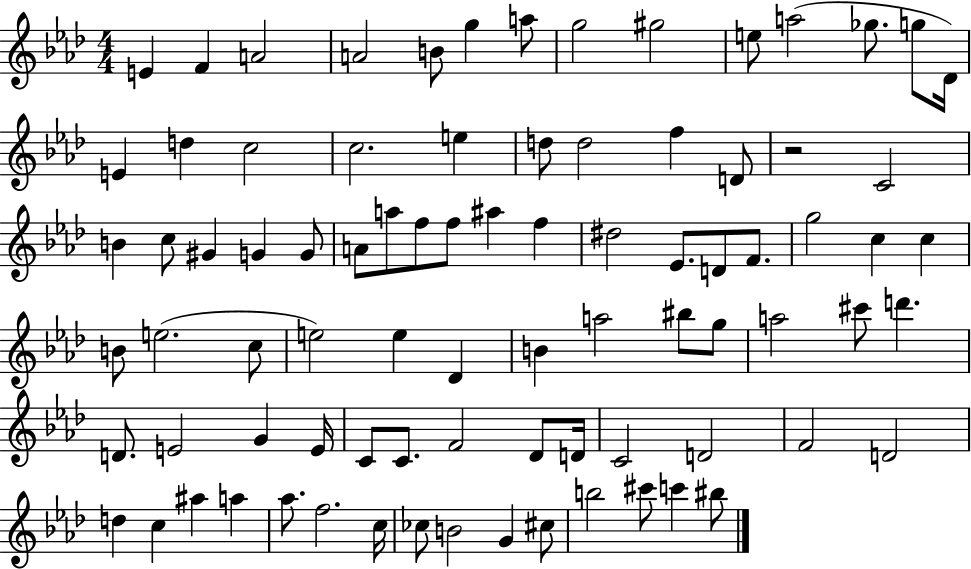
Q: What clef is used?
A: treble